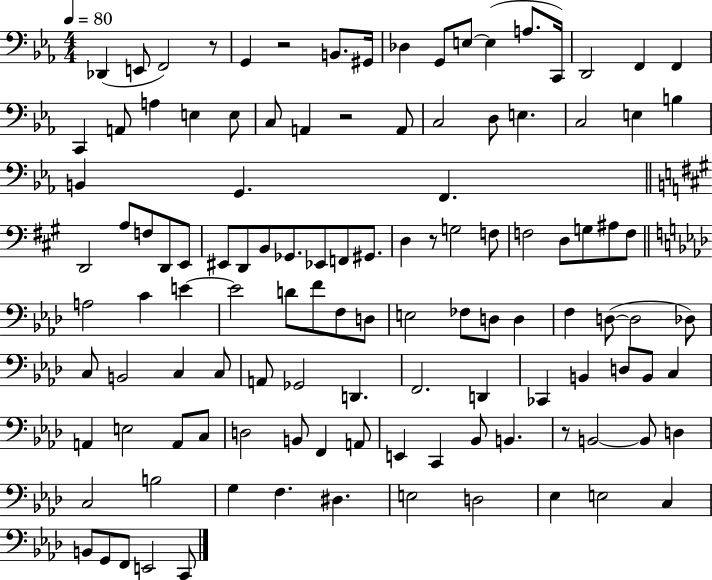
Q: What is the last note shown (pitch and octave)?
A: C2